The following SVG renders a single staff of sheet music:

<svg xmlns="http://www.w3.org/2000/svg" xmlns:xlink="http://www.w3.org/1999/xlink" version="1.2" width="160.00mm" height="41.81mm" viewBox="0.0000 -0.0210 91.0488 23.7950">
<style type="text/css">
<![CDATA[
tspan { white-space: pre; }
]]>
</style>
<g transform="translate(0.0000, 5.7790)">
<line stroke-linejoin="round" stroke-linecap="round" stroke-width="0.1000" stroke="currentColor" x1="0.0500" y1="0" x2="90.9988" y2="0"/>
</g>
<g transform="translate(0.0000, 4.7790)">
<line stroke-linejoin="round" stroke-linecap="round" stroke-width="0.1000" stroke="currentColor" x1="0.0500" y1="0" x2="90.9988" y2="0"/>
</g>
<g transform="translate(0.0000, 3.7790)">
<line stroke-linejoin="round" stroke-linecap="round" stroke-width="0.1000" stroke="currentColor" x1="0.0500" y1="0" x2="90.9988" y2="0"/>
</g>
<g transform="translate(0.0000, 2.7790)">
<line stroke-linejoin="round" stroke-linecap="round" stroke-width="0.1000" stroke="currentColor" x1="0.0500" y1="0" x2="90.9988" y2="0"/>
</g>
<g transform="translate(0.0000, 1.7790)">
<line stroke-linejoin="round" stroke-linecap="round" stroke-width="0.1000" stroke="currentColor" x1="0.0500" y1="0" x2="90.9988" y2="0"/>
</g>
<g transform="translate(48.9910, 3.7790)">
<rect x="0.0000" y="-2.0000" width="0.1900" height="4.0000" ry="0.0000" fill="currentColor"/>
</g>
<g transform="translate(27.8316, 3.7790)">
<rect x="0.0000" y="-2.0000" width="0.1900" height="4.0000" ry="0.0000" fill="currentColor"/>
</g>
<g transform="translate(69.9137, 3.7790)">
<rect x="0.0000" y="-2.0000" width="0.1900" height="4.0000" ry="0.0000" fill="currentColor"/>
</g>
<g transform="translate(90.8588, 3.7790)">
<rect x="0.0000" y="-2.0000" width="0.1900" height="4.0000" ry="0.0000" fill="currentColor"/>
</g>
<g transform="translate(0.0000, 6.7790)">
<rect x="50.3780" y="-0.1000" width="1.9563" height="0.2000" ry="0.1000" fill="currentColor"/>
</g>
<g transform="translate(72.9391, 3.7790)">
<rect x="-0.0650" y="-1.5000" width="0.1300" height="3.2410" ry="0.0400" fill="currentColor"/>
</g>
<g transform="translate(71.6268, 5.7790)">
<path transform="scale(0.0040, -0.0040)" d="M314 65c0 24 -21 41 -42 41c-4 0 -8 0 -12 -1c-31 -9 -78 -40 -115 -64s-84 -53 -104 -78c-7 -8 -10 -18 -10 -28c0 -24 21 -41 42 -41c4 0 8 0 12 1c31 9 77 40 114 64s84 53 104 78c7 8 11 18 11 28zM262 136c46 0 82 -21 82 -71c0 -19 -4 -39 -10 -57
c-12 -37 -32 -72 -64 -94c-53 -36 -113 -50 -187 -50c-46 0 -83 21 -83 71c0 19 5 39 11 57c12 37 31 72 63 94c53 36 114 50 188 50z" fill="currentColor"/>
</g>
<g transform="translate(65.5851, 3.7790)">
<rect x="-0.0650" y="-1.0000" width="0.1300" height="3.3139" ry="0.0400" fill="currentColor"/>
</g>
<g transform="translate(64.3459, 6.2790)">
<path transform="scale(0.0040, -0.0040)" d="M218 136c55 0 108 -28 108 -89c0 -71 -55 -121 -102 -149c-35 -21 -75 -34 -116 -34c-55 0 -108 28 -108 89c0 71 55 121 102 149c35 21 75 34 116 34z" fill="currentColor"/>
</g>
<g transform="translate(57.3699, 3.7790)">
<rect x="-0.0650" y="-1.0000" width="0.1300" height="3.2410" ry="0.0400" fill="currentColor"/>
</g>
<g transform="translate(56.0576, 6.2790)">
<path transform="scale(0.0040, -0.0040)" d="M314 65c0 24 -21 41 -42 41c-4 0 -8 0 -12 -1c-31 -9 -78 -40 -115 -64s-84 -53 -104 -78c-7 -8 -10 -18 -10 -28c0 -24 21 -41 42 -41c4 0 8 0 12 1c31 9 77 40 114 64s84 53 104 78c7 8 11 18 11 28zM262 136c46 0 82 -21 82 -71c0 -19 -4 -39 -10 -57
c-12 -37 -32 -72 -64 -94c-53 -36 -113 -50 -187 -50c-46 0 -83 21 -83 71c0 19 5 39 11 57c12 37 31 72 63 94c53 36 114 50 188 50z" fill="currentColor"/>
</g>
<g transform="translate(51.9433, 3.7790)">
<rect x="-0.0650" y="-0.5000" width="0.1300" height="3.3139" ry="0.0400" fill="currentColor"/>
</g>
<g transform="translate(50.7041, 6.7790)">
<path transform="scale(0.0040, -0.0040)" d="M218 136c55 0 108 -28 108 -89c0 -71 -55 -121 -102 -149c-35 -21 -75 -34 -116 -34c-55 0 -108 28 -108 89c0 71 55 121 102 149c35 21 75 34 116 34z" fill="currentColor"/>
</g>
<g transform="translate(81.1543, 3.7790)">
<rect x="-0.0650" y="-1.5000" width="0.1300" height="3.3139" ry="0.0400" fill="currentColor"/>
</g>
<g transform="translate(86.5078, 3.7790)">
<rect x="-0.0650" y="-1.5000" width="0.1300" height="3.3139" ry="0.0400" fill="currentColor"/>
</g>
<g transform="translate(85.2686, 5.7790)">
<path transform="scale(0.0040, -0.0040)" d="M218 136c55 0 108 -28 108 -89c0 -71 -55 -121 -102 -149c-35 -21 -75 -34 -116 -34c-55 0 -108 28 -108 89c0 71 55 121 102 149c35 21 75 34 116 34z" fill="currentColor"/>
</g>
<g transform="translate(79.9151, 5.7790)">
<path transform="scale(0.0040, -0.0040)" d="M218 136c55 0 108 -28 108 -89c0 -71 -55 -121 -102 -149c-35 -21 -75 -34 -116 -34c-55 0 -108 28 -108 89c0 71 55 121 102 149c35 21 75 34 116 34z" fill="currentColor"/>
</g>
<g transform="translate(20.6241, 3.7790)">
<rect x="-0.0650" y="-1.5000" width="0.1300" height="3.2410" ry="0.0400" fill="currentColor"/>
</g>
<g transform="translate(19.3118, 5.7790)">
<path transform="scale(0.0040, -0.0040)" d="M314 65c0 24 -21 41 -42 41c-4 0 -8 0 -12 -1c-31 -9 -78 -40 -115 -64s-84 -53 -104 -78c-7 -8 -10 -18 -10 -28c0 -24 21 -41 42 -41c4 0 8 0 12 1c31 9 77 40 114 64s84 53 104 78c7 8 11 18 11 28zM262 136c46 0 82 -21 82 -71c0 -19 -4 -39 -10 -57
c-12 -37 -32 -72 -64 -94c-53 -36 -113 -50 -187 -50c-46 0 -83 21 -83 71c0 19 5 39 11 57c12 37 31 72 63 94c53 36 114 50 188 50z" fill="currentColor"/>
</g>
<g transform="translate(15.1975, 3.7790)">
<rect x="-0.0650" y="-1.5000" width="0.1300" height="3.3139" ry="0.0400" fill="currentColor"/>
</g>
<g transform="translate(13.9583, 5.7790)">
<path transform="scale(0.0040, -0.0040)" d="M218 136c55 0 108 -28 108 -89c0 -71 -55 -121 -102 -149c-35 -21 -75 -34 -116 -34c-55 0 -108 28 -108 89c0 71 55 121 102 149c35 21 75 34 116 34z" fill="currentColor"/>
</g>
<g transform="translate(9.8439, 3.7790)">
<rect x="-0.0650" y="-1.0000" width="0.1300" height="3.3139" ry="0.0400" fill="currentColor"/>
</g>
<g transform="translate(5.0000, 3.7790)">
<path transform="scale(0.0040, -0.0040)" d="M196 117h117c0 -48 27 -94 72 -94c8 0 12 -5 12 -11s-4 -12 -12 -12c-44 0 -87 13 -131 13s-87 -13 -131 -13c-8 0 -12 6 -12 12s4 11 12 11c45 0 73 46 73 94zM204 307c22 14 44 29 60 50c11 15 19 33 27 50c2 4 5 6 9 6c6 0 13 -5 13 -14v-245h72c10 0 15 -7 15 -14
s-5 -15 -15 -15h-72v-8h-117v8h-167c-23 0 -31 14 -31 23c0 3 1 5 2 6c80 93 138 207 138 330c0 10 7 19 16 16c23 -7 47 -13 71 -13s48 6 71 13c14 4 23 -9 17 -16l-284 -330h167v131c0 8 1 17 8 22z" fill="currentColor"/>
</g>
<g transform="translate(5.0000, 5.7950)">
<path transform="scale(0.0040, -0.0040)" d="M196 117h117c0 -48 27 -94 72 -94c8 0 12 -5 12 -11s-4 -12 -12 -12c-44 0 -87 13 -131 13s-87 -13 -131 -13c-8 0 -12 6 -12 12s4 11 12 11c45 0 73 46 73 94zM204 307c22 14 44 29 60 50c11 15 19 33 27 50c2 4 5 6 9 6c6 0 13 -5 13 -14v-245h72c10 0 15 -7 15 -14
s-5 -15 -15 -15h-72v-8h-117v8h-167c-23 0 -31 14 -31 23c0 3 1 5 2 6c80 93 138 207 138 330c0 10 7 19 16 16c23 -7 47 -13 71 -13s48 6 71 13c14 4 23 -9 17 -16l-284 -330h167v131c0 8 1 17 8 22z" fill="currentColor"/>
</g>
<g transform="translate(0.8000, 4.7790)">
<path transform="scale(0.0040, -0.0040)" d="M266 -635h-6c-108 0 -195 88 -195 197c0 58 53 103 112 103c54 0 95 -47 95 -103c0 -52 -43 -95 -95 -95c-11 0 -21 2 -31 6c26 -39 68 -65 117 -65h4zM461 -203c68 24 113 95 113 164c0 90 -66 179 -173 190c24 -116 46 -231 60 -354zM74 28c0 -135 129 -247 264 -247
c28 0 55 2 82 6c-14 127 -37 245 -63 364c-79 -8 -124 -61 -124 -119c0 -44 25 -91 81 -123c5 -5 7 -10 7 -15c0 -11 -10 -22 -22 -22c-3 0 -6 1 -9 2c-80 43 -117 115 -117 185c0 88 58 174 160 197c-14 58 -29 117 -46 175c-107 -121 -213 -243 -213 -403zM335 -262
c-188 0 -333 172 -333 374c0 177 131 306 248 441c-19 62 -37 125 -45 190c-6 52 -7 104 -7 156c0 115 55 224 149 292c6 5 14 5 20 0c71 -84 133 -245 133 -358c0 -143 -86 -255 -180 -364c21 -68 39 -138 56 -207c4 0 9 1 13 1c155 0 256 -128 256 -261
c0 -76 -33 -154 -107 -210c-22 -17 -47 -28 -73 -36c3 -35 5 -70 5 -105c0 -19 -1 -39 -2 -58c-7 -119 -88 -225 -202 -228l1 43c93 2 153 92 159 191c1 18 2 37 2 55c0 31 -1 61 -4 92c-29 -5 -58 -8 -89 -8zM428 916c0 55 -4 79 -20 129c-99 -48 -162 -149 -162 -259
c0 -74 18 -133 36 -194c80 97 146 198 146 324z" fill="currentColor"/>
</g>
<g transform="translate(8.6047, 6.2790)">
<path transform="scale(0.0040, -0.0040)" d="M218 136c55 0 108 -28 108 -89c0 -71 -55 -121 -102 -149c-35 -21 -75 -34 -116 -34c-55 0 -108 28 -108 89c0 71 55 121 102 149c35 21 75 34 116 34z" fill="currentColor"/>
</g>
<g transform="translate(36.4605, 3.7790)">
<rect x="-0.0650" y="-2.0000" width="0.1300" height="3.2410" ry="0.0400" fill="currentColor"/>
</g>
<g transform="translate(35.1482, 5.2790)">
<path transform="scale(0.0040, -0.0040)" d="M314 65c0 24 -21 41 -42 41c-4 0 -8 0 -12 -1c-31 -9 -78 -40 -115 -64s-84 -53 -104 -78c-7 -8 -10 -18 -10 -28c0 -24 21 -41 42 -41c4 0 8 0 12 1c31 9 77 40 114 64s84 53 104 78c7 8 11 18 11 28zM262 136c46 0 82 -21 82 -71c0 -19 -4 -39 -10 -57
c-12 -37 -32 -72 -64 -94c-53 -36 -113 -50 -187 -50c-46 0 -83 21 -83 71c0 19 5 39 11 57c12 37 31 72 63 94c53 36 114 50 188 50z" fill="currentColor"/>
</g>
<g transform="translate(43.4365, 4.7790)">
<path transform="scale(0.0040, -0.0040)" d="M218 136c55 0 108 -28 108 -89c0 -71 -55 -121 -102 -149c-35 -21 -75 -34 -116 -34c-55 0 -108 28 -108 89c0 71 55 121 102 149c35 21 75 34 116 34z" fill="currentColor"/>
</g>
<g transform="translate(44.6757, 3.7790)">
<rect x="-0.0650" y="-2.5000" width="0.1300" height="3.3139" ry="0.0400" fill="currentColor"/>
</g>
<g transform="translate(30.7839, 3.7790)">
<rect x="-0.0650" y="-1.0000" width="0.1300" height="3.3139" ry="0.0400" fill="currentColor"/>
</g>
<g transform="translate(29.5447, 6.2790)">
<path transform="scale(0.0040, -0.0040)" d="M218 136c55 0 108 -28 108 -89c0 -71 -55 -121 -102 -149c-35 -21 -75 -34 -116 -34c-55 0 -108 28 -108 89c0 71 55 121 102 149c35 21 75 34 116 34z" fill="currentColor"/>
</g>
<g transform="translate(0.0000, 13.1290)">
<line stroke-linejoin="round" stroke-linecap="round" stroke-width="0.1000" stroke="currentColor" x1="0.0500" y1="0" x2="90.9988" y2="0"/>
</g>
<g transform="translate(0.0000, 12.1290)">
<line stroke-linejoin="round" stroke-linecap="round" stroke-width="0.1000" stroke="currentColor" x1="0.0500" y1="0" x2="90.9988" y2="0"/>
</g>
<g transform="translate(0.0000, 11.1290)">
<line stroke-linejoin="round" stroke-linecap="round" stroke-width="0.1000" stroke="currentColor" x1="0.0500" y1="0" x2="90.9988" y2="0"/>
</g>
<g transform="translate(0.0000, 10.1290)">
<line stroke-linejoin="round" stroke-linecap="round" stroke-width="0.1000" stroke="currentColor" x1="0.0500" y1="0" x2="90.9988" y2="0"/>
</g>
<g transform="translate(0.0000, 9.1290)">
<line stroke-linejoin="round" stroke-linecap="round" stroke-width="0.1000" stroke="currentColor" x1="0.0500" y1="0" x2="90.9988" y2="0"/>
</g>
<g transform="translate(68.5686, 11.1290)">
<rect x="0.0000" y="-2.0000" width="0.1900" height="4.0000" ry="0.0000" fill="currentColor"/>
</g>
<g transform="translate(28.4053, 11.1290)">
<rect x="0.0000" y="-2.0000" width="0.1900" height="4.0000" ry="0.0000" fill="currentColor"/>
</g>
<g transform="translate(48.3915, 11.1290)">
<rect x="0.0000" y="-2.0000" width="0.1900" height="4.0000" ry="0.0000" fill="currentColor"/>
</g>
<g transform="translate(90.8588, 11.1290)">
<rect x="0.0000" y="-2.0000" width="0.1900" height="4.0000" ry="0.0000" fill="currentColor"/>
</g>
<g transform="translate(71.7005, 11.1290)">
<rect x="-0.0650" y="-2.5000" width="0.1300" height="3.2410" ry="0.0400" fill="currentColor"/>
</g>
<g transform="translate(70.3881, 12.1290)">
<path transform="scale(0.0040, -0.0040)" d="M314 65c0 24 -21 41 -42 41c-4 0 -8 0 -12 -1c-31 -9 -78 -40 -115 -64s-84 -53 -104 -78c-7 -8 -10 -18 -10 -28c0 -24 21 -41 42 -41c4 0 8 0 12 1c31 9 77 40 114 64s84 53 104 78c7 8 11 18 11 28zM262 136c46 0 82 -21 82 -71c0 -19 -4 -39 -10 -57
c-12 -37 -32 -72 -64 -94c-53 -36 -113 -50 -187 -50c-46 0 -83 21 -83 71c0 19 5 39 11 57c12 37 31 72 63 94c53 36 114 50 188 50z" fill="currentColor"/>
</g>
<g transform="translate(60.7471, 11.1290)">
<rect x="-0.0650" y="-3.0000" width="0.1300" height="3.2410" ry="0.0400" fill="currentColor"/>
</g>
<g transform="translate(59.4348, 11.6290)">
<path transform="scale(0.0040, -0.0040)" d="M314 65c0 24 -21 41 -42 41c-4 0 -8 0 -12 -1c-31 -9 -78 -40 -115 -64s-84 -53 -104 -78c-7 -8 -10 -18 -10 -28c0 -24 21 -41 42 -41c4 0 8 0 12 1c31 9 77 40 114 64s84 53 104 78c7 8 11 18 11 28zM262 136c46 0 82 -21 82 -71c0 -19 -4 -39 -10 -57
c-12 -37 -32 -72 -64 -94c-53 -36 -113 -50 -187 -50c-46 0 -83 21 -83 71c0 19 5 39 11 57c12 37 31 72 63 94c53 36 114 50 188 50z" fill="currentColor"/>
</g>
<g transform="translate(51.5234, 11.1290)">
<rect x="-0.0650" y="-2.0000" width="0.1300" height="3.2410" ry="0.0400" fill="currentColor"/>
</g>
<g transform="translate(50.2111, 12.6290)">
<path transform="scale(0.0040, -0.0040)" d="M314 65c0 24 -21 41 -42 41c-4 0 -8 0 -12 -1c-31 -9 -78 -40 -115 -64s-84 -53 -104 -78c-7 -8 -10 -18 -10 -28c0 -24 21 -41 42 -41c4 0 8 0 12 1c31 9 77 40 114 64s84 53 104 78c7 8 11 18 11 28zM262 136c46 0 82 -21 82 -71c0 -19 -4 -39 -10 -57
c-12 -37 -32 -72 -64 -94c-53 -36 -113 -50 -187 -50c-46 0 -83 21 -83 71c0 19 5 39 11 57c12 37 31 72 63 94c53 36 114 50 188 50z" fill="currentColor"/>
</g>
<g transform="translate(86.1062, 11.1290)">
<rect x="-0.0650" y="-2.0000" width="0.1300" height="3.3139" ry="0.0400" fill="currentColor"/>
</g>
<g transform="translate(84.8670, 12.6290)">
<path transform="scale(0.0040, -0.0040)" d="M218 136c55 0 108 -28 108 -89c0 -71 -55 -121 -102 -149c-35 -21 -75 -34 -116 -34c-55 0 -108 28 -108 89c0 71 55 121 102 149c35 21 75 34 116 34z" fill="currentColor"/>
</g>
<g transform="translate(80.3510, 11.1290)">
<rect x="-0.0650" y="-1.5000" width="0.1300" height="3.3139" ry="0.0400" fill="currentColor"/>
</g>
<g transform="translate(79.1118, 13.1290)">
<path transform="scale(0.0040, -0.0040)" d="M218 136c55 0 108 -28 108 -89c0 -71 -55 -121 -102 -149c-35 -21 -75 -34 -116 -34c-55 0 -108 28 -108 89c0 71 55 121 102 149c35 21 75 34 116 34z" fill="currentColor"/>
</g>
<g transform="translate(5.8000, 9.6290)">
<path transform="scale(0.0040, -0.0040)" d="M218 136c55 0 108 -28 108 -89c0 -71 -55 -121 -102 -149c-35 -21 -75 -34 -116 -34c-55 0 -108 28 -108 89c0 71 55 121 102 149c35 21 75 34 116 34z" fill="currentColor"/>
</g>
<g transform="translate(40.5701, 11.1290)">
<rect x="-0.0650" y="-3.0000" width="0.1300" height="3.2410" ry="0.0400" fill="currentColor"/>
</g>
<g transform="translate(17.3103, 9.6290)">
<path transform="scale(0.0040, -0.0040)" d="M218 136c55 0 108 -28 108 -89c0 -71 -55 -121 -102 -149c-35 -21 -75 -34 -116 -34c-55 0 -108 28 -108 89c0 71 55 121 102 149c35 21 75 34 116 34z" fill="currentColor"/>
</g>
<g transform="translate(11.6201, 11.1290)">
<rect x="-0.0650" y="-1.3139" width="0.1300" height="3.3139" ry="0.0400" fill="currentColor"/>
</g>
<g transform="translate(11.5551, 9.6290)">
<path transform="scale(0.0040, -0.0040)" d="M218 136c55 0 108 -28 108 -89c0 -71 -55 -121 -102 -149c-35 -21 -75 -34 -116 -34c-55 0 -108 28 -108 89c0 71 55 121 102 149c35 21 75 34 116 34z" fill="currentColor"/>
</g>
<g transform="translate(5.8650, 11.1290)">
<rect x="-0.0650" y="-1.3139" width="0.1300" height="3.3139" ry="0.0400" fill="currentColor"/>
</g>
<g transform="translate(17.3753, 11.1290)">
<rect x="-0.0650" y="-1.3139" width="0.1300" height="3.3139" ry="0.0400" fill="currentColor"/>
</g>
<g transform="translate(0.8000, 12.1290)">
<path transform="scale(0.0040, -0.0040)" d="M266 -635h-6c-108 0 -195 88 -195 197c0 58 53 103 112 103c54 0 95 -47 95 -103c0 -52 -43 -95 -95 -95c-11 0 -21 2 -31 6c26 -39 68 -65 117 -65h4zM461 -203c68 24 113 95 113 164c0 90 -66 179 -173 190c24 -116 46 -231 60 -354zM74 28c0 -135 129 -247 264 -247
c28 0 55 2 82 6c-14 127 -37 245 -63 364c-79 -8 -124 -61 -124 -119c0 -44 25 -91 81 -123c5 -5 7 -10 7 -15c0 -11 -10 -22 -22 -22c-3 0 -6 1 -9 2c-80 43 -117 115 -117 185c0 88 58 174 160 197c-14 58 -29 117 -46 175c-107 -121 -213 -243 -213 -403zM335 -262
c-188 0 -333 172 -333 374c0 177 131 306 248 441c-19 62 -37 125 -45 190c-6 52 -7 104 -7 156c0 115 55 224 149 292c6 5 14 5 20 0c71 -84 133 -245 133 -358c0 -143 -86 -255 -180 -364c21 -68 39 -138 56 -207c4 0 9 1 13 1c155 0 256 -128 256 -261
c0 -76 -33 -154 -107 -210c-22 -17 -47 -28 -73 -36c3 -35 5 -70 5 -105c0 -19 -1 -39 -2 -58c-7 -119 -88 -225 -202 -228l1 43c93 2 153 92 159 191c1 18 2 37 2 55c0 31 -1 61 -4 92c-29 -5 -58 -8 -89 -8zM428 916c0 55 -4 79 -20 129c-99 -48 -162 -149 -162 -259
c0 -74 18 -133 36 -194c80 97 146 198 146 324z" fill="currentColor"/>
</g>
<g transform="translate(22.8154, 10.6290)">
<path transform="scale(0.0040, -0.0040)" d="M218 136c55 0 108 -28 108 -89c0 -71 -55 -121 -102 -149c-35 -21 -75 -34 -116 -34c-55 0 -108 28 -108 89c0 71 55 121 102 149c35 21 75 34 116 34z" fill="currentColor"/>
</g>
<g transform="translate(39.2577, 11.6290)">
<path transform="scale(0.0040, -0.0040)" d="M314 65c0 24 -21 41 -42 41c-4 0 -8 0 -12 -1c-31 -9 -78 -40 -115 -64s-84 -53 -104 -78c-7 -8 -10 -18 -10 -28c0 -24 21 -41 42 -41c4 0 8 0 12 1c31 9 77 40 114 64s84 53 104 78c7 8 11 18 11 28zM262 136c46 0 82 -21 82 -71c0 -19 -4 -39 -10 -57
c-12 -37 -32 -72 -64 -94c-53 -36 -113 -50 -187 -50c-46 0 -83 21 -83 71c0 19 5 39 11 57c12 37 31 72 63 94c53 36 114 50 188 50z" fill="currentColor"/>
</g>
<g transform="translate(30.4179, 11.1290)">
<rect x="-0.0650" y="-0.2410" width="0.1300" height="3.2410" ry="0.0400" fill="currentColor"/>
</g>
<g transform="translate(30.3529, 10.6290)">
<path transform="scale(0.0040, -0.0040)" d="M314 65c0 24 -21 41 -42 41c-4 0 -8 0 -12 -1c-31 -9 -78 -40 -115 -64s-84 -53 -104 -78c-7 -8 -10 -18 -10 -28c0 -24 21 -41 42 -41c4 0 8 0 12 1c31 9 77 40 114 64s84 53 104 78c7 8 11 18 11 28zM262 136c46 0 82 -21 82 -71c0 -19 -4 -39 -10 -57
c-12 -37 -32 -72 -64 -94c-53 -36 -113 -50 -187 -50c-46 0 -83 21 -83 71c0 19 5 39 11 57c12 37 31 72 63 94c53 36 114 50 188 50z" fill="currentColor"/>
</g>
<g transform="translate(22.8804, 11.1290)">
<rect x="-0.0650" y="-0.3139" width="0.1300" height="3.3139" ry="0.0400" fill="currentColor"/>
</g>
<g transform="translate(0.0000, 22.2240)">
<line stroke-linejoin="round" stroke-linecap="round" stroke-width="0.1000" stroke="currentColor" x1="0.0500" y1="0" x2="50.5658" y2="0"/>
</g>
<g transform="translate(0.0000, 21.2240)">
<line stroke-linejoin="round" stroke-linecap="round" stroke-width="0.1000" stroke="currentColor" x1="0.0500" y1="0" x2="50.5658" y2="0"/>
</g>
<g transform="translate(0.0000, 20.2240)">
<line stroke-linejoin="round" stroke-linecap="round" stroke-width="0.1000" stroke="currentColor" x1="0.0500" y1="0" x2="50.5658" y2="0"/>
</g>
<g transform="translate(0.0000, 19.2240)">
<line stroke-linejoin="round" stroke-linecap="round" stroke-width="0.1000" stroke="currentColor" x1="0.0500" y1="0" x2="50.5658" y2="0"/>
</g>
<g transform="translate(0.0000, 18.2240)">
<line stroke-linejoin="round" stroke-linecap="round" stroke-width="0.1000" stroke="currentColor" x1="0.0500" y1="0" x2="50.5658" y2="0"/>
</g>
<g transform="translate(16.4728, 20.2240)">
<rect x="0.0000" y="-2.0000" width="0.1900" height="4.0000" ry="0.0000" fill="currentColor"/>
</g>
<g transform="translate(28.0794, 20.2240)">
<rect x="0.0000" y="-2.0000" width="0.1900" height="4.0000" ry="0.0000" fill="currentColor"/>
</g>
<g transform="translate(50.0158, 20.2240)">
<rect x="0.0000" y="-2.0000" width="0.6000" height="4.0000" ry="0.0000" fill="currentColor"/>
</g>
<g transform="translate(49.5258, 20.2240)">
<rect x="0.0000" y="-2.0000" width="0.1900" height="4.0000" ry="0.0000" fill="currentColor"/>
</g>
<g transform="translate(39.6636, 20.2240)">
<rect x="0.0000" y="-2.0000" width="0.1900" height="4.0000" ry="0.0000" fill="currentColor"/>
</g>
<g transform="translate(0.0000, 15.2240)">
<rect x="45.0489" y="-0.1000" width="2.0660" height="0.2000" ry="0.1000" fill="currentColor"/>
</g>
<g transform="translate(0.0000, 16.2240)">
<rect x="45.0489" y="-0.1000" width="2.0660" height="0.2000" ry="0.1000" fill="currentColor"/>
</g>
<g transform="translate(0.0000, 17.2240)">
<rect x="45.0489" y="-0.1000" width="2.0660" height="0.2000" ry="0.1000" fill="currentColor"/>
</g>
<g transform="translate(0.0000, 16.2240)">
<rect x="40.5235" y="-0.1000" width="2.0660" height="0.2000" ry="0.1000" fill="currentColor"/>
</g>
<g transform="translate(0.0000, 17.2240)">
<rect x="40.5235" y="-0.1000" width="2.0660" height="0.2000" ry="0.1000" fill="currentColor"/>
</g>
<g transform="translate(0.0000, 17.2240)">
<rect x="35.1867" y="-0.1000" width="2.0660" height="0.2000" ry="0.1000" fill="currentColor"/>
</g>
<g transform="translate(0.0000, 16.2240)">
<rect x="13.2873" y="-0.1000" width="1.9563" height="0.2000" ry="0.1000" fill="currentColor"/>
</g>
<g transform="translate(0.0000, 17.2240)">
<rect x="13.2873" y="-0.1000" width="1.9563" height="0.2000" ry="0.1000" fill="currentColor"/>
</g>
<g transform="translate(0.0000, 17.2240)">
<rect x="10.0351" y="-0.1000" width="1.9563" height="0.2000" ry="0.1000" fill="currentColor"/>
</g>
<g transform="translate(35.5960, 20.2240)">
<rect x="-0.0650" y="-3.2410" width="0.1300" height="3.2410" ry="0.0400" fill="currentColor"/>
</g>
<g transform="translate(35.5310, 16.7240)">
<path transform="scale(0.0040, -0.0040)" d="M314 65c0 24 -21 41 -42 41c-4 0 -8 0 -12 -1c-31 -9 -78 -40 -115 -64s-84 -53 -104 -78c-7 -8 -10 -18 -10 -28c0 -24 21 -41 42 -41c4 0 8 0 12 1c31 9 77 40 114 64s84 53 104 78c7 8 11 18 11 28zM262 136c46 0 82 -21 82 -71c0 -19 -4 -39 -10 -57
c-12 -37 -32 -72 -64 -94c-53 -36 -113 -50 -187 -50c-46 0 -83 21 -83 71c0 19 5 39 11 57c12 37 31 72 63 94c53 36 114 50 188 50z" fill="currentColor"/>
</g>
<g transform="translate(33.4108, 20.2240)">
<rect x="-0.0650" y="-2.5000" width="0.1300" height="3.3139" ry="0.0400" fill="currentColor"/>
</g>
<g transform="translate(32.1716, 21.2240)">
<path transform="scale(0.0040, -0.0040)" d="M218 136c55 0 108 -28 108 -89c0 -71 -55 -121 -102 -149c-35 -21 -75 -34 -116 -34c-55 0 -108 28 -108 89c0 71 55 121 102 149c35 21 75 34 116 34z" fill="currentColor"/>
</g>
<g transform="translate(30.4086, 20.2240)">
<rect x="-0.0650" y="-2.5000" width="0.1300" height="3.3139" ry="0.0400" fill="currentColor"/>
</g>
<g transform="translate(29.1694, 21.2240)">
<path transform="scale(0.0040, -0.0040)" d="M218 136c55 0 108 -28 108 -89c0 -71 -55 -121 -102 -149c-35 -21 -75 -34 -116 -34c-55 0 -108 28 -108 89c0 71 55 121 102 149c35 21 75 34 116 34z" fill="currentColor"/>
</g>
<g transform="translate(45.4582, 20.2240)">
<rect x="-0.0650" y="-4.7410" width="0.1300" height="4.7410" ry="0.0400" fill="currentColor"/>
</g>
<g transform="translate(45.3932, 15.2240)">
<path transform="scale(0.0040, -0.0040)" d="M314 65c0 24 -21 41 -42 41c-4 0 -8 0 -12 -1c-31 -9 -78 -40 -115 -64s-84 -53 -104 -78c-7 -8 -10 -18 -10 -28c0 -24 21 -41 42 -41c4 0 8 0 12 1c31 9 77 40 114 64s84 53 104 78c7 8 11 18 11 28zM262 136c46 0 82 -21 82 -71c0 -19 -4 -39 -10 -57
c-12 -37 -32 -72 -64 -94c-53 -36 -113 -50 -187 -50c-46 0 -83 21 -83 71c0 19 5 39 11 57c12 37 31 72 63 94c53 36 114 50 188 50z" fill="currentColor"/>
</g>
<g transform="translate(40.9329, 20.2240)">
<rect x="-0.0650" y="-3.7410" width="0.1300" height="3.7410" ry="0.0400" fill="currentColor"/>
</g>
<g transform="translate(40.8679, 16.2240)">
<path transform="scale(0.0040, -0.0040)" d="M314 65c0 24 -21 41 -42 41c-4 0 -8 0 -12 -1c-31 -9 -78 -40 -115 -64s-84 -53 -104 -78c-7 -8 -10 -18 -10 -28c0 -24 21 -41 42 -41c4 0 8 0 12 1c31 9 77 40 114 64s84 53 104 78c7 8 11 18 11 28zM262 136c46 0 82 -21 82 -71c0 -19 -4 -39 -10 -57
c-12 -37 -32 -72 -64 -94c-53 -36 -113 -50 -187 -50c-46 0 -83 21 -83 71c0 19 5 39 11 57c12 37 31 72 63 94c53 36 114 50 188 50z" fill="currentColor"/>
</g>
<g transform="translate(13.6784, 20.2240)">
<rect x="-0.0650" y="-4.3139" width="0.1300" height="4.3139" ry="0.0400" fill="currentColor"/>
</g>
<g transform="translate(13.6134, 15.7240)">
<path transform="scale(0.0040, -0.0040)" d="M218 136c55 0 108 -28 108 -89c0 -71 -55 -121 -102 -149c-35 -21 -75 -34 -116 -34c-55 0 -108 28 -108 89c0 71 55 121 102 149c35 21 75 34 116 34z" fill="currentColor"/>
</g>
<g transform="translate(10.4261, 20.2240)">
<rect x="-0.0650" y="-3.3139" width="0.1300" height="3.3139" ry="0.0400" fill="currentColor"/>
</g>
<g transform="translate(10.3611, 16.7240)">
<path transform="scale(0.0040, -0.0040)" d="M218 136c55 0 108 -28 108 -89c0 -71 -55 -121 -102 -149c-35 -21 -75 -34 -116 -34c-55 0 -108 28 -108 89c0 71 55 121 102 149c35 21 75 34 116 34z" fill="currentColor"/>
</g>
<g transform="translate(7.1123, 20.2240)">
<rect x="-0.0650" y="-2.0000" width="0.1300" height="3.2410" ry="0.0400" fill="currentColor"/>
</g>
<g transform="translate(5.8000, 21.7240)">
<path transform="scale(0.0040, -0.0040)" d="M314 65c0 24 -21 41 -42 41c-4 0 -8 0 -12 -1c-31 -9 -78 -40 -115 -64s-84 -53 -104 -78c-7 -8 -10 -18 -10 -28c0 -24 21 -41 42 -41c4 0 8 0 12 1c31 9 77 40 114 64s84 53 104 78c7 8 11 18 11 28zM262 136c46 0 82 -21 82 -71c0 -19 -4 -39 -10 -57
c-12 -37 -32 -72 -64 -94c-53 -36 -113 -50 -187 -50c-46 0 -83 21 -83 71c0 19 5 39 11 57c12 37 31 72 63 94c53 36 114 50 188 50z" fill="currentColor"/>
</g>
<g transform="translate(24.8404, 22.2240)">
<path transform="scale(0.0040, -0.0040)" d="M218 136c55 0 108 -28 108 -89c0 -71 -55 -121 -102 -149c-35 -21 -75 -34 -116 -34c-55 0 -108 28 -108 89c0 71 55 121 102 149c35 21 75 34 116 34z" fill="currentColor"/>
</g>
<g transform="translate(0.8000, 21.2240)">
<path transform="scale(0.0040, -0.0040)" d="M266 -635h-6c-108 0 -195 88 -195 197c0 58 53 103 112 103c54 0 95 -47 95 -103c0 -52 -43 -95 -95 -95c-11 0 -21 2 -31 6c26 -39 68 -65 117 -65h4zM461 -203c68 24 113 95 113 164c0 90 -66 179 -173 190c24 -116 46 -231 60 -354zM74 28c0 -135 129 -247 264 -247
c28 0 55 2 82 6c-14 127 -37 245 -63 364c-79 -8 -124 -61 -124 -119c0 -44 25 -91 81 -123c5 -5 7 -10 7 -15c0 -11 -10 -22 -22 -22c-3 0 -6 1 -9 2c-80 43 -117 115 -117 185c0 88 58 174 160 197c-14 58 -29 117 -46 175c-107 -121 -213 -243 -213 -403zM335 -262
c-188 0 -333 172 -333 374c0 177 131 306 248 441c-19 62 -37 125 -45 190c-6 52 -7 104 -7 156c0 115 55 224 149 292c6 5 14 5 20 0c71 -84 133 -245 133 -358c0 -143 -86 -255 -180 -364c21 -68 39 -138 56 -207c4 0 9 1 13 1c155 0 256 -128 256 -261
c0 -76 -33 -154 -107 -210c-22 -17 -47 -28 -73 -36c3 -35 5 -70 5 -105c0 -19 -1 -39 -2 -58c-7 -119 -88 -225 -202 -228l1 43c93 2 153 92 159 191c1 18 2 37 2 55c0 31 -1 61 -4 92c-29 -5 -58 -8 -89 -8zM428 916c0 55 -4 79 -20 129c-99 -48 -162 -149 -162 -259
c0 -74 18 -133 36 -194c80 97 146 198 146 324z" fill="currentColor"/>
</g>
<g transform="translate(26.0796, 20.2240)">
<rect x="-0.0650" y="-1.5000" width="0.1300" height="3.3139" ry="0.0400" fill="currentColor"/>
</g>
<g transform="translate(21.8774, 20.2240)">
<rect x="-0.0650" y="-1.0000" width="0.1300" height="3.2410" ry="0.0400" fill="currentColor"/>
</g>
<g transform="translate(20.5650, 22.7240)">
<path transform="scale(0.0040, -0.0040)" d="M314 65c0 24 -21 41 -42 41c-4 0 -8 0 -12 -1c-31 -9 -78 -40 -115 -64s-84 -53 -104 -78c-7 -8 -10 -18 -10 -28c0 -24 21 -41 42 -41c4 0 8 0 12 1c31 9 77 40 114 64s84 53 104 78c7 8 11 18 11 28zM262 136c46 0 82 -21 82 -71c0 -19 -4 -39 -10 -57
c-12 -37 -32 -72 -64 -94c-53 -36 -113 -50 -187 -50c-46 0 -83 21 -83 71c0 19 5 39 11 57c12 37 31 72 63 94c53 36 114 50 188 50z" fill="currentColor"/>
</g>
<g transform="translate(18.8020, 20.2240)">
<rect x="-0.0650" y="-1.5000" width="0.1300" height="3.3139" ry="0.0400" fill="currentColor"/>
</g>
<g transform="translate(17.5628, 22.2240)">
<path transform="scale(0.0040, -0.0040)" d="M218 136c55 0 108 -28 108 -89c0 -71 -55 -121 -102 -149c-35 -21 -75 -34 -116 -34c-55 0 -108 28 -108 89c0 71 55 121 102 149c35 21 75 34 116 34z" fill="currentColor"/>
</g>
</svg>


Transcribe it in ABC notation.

X:1
T:
M:4/4
L:1/8
K:C
D2 E2 E4 | D2 F4 G2 | C2 D4 D2 | E4 E2 E2 |
e2 e2 e2 c2 | c4 A4 | F4 A4 | G4 E2 F2 |
F4 b2 d'2 | E2 D4 E2 | G2 G2 b4 | c'4 e'4 |]